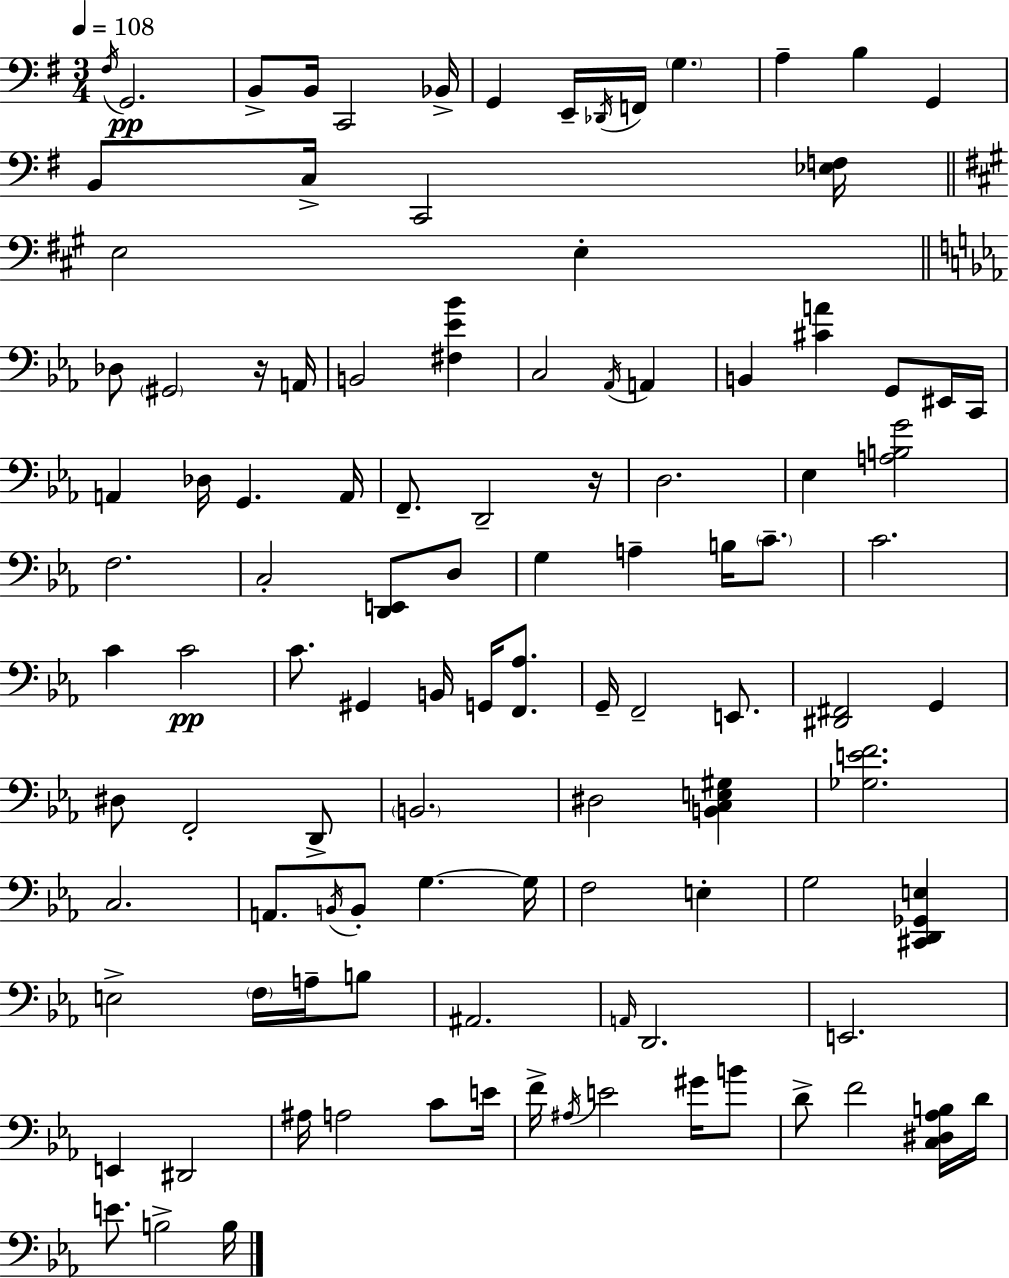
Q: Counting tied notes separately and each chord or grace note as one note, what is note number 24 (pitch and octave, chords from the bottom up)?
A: B2